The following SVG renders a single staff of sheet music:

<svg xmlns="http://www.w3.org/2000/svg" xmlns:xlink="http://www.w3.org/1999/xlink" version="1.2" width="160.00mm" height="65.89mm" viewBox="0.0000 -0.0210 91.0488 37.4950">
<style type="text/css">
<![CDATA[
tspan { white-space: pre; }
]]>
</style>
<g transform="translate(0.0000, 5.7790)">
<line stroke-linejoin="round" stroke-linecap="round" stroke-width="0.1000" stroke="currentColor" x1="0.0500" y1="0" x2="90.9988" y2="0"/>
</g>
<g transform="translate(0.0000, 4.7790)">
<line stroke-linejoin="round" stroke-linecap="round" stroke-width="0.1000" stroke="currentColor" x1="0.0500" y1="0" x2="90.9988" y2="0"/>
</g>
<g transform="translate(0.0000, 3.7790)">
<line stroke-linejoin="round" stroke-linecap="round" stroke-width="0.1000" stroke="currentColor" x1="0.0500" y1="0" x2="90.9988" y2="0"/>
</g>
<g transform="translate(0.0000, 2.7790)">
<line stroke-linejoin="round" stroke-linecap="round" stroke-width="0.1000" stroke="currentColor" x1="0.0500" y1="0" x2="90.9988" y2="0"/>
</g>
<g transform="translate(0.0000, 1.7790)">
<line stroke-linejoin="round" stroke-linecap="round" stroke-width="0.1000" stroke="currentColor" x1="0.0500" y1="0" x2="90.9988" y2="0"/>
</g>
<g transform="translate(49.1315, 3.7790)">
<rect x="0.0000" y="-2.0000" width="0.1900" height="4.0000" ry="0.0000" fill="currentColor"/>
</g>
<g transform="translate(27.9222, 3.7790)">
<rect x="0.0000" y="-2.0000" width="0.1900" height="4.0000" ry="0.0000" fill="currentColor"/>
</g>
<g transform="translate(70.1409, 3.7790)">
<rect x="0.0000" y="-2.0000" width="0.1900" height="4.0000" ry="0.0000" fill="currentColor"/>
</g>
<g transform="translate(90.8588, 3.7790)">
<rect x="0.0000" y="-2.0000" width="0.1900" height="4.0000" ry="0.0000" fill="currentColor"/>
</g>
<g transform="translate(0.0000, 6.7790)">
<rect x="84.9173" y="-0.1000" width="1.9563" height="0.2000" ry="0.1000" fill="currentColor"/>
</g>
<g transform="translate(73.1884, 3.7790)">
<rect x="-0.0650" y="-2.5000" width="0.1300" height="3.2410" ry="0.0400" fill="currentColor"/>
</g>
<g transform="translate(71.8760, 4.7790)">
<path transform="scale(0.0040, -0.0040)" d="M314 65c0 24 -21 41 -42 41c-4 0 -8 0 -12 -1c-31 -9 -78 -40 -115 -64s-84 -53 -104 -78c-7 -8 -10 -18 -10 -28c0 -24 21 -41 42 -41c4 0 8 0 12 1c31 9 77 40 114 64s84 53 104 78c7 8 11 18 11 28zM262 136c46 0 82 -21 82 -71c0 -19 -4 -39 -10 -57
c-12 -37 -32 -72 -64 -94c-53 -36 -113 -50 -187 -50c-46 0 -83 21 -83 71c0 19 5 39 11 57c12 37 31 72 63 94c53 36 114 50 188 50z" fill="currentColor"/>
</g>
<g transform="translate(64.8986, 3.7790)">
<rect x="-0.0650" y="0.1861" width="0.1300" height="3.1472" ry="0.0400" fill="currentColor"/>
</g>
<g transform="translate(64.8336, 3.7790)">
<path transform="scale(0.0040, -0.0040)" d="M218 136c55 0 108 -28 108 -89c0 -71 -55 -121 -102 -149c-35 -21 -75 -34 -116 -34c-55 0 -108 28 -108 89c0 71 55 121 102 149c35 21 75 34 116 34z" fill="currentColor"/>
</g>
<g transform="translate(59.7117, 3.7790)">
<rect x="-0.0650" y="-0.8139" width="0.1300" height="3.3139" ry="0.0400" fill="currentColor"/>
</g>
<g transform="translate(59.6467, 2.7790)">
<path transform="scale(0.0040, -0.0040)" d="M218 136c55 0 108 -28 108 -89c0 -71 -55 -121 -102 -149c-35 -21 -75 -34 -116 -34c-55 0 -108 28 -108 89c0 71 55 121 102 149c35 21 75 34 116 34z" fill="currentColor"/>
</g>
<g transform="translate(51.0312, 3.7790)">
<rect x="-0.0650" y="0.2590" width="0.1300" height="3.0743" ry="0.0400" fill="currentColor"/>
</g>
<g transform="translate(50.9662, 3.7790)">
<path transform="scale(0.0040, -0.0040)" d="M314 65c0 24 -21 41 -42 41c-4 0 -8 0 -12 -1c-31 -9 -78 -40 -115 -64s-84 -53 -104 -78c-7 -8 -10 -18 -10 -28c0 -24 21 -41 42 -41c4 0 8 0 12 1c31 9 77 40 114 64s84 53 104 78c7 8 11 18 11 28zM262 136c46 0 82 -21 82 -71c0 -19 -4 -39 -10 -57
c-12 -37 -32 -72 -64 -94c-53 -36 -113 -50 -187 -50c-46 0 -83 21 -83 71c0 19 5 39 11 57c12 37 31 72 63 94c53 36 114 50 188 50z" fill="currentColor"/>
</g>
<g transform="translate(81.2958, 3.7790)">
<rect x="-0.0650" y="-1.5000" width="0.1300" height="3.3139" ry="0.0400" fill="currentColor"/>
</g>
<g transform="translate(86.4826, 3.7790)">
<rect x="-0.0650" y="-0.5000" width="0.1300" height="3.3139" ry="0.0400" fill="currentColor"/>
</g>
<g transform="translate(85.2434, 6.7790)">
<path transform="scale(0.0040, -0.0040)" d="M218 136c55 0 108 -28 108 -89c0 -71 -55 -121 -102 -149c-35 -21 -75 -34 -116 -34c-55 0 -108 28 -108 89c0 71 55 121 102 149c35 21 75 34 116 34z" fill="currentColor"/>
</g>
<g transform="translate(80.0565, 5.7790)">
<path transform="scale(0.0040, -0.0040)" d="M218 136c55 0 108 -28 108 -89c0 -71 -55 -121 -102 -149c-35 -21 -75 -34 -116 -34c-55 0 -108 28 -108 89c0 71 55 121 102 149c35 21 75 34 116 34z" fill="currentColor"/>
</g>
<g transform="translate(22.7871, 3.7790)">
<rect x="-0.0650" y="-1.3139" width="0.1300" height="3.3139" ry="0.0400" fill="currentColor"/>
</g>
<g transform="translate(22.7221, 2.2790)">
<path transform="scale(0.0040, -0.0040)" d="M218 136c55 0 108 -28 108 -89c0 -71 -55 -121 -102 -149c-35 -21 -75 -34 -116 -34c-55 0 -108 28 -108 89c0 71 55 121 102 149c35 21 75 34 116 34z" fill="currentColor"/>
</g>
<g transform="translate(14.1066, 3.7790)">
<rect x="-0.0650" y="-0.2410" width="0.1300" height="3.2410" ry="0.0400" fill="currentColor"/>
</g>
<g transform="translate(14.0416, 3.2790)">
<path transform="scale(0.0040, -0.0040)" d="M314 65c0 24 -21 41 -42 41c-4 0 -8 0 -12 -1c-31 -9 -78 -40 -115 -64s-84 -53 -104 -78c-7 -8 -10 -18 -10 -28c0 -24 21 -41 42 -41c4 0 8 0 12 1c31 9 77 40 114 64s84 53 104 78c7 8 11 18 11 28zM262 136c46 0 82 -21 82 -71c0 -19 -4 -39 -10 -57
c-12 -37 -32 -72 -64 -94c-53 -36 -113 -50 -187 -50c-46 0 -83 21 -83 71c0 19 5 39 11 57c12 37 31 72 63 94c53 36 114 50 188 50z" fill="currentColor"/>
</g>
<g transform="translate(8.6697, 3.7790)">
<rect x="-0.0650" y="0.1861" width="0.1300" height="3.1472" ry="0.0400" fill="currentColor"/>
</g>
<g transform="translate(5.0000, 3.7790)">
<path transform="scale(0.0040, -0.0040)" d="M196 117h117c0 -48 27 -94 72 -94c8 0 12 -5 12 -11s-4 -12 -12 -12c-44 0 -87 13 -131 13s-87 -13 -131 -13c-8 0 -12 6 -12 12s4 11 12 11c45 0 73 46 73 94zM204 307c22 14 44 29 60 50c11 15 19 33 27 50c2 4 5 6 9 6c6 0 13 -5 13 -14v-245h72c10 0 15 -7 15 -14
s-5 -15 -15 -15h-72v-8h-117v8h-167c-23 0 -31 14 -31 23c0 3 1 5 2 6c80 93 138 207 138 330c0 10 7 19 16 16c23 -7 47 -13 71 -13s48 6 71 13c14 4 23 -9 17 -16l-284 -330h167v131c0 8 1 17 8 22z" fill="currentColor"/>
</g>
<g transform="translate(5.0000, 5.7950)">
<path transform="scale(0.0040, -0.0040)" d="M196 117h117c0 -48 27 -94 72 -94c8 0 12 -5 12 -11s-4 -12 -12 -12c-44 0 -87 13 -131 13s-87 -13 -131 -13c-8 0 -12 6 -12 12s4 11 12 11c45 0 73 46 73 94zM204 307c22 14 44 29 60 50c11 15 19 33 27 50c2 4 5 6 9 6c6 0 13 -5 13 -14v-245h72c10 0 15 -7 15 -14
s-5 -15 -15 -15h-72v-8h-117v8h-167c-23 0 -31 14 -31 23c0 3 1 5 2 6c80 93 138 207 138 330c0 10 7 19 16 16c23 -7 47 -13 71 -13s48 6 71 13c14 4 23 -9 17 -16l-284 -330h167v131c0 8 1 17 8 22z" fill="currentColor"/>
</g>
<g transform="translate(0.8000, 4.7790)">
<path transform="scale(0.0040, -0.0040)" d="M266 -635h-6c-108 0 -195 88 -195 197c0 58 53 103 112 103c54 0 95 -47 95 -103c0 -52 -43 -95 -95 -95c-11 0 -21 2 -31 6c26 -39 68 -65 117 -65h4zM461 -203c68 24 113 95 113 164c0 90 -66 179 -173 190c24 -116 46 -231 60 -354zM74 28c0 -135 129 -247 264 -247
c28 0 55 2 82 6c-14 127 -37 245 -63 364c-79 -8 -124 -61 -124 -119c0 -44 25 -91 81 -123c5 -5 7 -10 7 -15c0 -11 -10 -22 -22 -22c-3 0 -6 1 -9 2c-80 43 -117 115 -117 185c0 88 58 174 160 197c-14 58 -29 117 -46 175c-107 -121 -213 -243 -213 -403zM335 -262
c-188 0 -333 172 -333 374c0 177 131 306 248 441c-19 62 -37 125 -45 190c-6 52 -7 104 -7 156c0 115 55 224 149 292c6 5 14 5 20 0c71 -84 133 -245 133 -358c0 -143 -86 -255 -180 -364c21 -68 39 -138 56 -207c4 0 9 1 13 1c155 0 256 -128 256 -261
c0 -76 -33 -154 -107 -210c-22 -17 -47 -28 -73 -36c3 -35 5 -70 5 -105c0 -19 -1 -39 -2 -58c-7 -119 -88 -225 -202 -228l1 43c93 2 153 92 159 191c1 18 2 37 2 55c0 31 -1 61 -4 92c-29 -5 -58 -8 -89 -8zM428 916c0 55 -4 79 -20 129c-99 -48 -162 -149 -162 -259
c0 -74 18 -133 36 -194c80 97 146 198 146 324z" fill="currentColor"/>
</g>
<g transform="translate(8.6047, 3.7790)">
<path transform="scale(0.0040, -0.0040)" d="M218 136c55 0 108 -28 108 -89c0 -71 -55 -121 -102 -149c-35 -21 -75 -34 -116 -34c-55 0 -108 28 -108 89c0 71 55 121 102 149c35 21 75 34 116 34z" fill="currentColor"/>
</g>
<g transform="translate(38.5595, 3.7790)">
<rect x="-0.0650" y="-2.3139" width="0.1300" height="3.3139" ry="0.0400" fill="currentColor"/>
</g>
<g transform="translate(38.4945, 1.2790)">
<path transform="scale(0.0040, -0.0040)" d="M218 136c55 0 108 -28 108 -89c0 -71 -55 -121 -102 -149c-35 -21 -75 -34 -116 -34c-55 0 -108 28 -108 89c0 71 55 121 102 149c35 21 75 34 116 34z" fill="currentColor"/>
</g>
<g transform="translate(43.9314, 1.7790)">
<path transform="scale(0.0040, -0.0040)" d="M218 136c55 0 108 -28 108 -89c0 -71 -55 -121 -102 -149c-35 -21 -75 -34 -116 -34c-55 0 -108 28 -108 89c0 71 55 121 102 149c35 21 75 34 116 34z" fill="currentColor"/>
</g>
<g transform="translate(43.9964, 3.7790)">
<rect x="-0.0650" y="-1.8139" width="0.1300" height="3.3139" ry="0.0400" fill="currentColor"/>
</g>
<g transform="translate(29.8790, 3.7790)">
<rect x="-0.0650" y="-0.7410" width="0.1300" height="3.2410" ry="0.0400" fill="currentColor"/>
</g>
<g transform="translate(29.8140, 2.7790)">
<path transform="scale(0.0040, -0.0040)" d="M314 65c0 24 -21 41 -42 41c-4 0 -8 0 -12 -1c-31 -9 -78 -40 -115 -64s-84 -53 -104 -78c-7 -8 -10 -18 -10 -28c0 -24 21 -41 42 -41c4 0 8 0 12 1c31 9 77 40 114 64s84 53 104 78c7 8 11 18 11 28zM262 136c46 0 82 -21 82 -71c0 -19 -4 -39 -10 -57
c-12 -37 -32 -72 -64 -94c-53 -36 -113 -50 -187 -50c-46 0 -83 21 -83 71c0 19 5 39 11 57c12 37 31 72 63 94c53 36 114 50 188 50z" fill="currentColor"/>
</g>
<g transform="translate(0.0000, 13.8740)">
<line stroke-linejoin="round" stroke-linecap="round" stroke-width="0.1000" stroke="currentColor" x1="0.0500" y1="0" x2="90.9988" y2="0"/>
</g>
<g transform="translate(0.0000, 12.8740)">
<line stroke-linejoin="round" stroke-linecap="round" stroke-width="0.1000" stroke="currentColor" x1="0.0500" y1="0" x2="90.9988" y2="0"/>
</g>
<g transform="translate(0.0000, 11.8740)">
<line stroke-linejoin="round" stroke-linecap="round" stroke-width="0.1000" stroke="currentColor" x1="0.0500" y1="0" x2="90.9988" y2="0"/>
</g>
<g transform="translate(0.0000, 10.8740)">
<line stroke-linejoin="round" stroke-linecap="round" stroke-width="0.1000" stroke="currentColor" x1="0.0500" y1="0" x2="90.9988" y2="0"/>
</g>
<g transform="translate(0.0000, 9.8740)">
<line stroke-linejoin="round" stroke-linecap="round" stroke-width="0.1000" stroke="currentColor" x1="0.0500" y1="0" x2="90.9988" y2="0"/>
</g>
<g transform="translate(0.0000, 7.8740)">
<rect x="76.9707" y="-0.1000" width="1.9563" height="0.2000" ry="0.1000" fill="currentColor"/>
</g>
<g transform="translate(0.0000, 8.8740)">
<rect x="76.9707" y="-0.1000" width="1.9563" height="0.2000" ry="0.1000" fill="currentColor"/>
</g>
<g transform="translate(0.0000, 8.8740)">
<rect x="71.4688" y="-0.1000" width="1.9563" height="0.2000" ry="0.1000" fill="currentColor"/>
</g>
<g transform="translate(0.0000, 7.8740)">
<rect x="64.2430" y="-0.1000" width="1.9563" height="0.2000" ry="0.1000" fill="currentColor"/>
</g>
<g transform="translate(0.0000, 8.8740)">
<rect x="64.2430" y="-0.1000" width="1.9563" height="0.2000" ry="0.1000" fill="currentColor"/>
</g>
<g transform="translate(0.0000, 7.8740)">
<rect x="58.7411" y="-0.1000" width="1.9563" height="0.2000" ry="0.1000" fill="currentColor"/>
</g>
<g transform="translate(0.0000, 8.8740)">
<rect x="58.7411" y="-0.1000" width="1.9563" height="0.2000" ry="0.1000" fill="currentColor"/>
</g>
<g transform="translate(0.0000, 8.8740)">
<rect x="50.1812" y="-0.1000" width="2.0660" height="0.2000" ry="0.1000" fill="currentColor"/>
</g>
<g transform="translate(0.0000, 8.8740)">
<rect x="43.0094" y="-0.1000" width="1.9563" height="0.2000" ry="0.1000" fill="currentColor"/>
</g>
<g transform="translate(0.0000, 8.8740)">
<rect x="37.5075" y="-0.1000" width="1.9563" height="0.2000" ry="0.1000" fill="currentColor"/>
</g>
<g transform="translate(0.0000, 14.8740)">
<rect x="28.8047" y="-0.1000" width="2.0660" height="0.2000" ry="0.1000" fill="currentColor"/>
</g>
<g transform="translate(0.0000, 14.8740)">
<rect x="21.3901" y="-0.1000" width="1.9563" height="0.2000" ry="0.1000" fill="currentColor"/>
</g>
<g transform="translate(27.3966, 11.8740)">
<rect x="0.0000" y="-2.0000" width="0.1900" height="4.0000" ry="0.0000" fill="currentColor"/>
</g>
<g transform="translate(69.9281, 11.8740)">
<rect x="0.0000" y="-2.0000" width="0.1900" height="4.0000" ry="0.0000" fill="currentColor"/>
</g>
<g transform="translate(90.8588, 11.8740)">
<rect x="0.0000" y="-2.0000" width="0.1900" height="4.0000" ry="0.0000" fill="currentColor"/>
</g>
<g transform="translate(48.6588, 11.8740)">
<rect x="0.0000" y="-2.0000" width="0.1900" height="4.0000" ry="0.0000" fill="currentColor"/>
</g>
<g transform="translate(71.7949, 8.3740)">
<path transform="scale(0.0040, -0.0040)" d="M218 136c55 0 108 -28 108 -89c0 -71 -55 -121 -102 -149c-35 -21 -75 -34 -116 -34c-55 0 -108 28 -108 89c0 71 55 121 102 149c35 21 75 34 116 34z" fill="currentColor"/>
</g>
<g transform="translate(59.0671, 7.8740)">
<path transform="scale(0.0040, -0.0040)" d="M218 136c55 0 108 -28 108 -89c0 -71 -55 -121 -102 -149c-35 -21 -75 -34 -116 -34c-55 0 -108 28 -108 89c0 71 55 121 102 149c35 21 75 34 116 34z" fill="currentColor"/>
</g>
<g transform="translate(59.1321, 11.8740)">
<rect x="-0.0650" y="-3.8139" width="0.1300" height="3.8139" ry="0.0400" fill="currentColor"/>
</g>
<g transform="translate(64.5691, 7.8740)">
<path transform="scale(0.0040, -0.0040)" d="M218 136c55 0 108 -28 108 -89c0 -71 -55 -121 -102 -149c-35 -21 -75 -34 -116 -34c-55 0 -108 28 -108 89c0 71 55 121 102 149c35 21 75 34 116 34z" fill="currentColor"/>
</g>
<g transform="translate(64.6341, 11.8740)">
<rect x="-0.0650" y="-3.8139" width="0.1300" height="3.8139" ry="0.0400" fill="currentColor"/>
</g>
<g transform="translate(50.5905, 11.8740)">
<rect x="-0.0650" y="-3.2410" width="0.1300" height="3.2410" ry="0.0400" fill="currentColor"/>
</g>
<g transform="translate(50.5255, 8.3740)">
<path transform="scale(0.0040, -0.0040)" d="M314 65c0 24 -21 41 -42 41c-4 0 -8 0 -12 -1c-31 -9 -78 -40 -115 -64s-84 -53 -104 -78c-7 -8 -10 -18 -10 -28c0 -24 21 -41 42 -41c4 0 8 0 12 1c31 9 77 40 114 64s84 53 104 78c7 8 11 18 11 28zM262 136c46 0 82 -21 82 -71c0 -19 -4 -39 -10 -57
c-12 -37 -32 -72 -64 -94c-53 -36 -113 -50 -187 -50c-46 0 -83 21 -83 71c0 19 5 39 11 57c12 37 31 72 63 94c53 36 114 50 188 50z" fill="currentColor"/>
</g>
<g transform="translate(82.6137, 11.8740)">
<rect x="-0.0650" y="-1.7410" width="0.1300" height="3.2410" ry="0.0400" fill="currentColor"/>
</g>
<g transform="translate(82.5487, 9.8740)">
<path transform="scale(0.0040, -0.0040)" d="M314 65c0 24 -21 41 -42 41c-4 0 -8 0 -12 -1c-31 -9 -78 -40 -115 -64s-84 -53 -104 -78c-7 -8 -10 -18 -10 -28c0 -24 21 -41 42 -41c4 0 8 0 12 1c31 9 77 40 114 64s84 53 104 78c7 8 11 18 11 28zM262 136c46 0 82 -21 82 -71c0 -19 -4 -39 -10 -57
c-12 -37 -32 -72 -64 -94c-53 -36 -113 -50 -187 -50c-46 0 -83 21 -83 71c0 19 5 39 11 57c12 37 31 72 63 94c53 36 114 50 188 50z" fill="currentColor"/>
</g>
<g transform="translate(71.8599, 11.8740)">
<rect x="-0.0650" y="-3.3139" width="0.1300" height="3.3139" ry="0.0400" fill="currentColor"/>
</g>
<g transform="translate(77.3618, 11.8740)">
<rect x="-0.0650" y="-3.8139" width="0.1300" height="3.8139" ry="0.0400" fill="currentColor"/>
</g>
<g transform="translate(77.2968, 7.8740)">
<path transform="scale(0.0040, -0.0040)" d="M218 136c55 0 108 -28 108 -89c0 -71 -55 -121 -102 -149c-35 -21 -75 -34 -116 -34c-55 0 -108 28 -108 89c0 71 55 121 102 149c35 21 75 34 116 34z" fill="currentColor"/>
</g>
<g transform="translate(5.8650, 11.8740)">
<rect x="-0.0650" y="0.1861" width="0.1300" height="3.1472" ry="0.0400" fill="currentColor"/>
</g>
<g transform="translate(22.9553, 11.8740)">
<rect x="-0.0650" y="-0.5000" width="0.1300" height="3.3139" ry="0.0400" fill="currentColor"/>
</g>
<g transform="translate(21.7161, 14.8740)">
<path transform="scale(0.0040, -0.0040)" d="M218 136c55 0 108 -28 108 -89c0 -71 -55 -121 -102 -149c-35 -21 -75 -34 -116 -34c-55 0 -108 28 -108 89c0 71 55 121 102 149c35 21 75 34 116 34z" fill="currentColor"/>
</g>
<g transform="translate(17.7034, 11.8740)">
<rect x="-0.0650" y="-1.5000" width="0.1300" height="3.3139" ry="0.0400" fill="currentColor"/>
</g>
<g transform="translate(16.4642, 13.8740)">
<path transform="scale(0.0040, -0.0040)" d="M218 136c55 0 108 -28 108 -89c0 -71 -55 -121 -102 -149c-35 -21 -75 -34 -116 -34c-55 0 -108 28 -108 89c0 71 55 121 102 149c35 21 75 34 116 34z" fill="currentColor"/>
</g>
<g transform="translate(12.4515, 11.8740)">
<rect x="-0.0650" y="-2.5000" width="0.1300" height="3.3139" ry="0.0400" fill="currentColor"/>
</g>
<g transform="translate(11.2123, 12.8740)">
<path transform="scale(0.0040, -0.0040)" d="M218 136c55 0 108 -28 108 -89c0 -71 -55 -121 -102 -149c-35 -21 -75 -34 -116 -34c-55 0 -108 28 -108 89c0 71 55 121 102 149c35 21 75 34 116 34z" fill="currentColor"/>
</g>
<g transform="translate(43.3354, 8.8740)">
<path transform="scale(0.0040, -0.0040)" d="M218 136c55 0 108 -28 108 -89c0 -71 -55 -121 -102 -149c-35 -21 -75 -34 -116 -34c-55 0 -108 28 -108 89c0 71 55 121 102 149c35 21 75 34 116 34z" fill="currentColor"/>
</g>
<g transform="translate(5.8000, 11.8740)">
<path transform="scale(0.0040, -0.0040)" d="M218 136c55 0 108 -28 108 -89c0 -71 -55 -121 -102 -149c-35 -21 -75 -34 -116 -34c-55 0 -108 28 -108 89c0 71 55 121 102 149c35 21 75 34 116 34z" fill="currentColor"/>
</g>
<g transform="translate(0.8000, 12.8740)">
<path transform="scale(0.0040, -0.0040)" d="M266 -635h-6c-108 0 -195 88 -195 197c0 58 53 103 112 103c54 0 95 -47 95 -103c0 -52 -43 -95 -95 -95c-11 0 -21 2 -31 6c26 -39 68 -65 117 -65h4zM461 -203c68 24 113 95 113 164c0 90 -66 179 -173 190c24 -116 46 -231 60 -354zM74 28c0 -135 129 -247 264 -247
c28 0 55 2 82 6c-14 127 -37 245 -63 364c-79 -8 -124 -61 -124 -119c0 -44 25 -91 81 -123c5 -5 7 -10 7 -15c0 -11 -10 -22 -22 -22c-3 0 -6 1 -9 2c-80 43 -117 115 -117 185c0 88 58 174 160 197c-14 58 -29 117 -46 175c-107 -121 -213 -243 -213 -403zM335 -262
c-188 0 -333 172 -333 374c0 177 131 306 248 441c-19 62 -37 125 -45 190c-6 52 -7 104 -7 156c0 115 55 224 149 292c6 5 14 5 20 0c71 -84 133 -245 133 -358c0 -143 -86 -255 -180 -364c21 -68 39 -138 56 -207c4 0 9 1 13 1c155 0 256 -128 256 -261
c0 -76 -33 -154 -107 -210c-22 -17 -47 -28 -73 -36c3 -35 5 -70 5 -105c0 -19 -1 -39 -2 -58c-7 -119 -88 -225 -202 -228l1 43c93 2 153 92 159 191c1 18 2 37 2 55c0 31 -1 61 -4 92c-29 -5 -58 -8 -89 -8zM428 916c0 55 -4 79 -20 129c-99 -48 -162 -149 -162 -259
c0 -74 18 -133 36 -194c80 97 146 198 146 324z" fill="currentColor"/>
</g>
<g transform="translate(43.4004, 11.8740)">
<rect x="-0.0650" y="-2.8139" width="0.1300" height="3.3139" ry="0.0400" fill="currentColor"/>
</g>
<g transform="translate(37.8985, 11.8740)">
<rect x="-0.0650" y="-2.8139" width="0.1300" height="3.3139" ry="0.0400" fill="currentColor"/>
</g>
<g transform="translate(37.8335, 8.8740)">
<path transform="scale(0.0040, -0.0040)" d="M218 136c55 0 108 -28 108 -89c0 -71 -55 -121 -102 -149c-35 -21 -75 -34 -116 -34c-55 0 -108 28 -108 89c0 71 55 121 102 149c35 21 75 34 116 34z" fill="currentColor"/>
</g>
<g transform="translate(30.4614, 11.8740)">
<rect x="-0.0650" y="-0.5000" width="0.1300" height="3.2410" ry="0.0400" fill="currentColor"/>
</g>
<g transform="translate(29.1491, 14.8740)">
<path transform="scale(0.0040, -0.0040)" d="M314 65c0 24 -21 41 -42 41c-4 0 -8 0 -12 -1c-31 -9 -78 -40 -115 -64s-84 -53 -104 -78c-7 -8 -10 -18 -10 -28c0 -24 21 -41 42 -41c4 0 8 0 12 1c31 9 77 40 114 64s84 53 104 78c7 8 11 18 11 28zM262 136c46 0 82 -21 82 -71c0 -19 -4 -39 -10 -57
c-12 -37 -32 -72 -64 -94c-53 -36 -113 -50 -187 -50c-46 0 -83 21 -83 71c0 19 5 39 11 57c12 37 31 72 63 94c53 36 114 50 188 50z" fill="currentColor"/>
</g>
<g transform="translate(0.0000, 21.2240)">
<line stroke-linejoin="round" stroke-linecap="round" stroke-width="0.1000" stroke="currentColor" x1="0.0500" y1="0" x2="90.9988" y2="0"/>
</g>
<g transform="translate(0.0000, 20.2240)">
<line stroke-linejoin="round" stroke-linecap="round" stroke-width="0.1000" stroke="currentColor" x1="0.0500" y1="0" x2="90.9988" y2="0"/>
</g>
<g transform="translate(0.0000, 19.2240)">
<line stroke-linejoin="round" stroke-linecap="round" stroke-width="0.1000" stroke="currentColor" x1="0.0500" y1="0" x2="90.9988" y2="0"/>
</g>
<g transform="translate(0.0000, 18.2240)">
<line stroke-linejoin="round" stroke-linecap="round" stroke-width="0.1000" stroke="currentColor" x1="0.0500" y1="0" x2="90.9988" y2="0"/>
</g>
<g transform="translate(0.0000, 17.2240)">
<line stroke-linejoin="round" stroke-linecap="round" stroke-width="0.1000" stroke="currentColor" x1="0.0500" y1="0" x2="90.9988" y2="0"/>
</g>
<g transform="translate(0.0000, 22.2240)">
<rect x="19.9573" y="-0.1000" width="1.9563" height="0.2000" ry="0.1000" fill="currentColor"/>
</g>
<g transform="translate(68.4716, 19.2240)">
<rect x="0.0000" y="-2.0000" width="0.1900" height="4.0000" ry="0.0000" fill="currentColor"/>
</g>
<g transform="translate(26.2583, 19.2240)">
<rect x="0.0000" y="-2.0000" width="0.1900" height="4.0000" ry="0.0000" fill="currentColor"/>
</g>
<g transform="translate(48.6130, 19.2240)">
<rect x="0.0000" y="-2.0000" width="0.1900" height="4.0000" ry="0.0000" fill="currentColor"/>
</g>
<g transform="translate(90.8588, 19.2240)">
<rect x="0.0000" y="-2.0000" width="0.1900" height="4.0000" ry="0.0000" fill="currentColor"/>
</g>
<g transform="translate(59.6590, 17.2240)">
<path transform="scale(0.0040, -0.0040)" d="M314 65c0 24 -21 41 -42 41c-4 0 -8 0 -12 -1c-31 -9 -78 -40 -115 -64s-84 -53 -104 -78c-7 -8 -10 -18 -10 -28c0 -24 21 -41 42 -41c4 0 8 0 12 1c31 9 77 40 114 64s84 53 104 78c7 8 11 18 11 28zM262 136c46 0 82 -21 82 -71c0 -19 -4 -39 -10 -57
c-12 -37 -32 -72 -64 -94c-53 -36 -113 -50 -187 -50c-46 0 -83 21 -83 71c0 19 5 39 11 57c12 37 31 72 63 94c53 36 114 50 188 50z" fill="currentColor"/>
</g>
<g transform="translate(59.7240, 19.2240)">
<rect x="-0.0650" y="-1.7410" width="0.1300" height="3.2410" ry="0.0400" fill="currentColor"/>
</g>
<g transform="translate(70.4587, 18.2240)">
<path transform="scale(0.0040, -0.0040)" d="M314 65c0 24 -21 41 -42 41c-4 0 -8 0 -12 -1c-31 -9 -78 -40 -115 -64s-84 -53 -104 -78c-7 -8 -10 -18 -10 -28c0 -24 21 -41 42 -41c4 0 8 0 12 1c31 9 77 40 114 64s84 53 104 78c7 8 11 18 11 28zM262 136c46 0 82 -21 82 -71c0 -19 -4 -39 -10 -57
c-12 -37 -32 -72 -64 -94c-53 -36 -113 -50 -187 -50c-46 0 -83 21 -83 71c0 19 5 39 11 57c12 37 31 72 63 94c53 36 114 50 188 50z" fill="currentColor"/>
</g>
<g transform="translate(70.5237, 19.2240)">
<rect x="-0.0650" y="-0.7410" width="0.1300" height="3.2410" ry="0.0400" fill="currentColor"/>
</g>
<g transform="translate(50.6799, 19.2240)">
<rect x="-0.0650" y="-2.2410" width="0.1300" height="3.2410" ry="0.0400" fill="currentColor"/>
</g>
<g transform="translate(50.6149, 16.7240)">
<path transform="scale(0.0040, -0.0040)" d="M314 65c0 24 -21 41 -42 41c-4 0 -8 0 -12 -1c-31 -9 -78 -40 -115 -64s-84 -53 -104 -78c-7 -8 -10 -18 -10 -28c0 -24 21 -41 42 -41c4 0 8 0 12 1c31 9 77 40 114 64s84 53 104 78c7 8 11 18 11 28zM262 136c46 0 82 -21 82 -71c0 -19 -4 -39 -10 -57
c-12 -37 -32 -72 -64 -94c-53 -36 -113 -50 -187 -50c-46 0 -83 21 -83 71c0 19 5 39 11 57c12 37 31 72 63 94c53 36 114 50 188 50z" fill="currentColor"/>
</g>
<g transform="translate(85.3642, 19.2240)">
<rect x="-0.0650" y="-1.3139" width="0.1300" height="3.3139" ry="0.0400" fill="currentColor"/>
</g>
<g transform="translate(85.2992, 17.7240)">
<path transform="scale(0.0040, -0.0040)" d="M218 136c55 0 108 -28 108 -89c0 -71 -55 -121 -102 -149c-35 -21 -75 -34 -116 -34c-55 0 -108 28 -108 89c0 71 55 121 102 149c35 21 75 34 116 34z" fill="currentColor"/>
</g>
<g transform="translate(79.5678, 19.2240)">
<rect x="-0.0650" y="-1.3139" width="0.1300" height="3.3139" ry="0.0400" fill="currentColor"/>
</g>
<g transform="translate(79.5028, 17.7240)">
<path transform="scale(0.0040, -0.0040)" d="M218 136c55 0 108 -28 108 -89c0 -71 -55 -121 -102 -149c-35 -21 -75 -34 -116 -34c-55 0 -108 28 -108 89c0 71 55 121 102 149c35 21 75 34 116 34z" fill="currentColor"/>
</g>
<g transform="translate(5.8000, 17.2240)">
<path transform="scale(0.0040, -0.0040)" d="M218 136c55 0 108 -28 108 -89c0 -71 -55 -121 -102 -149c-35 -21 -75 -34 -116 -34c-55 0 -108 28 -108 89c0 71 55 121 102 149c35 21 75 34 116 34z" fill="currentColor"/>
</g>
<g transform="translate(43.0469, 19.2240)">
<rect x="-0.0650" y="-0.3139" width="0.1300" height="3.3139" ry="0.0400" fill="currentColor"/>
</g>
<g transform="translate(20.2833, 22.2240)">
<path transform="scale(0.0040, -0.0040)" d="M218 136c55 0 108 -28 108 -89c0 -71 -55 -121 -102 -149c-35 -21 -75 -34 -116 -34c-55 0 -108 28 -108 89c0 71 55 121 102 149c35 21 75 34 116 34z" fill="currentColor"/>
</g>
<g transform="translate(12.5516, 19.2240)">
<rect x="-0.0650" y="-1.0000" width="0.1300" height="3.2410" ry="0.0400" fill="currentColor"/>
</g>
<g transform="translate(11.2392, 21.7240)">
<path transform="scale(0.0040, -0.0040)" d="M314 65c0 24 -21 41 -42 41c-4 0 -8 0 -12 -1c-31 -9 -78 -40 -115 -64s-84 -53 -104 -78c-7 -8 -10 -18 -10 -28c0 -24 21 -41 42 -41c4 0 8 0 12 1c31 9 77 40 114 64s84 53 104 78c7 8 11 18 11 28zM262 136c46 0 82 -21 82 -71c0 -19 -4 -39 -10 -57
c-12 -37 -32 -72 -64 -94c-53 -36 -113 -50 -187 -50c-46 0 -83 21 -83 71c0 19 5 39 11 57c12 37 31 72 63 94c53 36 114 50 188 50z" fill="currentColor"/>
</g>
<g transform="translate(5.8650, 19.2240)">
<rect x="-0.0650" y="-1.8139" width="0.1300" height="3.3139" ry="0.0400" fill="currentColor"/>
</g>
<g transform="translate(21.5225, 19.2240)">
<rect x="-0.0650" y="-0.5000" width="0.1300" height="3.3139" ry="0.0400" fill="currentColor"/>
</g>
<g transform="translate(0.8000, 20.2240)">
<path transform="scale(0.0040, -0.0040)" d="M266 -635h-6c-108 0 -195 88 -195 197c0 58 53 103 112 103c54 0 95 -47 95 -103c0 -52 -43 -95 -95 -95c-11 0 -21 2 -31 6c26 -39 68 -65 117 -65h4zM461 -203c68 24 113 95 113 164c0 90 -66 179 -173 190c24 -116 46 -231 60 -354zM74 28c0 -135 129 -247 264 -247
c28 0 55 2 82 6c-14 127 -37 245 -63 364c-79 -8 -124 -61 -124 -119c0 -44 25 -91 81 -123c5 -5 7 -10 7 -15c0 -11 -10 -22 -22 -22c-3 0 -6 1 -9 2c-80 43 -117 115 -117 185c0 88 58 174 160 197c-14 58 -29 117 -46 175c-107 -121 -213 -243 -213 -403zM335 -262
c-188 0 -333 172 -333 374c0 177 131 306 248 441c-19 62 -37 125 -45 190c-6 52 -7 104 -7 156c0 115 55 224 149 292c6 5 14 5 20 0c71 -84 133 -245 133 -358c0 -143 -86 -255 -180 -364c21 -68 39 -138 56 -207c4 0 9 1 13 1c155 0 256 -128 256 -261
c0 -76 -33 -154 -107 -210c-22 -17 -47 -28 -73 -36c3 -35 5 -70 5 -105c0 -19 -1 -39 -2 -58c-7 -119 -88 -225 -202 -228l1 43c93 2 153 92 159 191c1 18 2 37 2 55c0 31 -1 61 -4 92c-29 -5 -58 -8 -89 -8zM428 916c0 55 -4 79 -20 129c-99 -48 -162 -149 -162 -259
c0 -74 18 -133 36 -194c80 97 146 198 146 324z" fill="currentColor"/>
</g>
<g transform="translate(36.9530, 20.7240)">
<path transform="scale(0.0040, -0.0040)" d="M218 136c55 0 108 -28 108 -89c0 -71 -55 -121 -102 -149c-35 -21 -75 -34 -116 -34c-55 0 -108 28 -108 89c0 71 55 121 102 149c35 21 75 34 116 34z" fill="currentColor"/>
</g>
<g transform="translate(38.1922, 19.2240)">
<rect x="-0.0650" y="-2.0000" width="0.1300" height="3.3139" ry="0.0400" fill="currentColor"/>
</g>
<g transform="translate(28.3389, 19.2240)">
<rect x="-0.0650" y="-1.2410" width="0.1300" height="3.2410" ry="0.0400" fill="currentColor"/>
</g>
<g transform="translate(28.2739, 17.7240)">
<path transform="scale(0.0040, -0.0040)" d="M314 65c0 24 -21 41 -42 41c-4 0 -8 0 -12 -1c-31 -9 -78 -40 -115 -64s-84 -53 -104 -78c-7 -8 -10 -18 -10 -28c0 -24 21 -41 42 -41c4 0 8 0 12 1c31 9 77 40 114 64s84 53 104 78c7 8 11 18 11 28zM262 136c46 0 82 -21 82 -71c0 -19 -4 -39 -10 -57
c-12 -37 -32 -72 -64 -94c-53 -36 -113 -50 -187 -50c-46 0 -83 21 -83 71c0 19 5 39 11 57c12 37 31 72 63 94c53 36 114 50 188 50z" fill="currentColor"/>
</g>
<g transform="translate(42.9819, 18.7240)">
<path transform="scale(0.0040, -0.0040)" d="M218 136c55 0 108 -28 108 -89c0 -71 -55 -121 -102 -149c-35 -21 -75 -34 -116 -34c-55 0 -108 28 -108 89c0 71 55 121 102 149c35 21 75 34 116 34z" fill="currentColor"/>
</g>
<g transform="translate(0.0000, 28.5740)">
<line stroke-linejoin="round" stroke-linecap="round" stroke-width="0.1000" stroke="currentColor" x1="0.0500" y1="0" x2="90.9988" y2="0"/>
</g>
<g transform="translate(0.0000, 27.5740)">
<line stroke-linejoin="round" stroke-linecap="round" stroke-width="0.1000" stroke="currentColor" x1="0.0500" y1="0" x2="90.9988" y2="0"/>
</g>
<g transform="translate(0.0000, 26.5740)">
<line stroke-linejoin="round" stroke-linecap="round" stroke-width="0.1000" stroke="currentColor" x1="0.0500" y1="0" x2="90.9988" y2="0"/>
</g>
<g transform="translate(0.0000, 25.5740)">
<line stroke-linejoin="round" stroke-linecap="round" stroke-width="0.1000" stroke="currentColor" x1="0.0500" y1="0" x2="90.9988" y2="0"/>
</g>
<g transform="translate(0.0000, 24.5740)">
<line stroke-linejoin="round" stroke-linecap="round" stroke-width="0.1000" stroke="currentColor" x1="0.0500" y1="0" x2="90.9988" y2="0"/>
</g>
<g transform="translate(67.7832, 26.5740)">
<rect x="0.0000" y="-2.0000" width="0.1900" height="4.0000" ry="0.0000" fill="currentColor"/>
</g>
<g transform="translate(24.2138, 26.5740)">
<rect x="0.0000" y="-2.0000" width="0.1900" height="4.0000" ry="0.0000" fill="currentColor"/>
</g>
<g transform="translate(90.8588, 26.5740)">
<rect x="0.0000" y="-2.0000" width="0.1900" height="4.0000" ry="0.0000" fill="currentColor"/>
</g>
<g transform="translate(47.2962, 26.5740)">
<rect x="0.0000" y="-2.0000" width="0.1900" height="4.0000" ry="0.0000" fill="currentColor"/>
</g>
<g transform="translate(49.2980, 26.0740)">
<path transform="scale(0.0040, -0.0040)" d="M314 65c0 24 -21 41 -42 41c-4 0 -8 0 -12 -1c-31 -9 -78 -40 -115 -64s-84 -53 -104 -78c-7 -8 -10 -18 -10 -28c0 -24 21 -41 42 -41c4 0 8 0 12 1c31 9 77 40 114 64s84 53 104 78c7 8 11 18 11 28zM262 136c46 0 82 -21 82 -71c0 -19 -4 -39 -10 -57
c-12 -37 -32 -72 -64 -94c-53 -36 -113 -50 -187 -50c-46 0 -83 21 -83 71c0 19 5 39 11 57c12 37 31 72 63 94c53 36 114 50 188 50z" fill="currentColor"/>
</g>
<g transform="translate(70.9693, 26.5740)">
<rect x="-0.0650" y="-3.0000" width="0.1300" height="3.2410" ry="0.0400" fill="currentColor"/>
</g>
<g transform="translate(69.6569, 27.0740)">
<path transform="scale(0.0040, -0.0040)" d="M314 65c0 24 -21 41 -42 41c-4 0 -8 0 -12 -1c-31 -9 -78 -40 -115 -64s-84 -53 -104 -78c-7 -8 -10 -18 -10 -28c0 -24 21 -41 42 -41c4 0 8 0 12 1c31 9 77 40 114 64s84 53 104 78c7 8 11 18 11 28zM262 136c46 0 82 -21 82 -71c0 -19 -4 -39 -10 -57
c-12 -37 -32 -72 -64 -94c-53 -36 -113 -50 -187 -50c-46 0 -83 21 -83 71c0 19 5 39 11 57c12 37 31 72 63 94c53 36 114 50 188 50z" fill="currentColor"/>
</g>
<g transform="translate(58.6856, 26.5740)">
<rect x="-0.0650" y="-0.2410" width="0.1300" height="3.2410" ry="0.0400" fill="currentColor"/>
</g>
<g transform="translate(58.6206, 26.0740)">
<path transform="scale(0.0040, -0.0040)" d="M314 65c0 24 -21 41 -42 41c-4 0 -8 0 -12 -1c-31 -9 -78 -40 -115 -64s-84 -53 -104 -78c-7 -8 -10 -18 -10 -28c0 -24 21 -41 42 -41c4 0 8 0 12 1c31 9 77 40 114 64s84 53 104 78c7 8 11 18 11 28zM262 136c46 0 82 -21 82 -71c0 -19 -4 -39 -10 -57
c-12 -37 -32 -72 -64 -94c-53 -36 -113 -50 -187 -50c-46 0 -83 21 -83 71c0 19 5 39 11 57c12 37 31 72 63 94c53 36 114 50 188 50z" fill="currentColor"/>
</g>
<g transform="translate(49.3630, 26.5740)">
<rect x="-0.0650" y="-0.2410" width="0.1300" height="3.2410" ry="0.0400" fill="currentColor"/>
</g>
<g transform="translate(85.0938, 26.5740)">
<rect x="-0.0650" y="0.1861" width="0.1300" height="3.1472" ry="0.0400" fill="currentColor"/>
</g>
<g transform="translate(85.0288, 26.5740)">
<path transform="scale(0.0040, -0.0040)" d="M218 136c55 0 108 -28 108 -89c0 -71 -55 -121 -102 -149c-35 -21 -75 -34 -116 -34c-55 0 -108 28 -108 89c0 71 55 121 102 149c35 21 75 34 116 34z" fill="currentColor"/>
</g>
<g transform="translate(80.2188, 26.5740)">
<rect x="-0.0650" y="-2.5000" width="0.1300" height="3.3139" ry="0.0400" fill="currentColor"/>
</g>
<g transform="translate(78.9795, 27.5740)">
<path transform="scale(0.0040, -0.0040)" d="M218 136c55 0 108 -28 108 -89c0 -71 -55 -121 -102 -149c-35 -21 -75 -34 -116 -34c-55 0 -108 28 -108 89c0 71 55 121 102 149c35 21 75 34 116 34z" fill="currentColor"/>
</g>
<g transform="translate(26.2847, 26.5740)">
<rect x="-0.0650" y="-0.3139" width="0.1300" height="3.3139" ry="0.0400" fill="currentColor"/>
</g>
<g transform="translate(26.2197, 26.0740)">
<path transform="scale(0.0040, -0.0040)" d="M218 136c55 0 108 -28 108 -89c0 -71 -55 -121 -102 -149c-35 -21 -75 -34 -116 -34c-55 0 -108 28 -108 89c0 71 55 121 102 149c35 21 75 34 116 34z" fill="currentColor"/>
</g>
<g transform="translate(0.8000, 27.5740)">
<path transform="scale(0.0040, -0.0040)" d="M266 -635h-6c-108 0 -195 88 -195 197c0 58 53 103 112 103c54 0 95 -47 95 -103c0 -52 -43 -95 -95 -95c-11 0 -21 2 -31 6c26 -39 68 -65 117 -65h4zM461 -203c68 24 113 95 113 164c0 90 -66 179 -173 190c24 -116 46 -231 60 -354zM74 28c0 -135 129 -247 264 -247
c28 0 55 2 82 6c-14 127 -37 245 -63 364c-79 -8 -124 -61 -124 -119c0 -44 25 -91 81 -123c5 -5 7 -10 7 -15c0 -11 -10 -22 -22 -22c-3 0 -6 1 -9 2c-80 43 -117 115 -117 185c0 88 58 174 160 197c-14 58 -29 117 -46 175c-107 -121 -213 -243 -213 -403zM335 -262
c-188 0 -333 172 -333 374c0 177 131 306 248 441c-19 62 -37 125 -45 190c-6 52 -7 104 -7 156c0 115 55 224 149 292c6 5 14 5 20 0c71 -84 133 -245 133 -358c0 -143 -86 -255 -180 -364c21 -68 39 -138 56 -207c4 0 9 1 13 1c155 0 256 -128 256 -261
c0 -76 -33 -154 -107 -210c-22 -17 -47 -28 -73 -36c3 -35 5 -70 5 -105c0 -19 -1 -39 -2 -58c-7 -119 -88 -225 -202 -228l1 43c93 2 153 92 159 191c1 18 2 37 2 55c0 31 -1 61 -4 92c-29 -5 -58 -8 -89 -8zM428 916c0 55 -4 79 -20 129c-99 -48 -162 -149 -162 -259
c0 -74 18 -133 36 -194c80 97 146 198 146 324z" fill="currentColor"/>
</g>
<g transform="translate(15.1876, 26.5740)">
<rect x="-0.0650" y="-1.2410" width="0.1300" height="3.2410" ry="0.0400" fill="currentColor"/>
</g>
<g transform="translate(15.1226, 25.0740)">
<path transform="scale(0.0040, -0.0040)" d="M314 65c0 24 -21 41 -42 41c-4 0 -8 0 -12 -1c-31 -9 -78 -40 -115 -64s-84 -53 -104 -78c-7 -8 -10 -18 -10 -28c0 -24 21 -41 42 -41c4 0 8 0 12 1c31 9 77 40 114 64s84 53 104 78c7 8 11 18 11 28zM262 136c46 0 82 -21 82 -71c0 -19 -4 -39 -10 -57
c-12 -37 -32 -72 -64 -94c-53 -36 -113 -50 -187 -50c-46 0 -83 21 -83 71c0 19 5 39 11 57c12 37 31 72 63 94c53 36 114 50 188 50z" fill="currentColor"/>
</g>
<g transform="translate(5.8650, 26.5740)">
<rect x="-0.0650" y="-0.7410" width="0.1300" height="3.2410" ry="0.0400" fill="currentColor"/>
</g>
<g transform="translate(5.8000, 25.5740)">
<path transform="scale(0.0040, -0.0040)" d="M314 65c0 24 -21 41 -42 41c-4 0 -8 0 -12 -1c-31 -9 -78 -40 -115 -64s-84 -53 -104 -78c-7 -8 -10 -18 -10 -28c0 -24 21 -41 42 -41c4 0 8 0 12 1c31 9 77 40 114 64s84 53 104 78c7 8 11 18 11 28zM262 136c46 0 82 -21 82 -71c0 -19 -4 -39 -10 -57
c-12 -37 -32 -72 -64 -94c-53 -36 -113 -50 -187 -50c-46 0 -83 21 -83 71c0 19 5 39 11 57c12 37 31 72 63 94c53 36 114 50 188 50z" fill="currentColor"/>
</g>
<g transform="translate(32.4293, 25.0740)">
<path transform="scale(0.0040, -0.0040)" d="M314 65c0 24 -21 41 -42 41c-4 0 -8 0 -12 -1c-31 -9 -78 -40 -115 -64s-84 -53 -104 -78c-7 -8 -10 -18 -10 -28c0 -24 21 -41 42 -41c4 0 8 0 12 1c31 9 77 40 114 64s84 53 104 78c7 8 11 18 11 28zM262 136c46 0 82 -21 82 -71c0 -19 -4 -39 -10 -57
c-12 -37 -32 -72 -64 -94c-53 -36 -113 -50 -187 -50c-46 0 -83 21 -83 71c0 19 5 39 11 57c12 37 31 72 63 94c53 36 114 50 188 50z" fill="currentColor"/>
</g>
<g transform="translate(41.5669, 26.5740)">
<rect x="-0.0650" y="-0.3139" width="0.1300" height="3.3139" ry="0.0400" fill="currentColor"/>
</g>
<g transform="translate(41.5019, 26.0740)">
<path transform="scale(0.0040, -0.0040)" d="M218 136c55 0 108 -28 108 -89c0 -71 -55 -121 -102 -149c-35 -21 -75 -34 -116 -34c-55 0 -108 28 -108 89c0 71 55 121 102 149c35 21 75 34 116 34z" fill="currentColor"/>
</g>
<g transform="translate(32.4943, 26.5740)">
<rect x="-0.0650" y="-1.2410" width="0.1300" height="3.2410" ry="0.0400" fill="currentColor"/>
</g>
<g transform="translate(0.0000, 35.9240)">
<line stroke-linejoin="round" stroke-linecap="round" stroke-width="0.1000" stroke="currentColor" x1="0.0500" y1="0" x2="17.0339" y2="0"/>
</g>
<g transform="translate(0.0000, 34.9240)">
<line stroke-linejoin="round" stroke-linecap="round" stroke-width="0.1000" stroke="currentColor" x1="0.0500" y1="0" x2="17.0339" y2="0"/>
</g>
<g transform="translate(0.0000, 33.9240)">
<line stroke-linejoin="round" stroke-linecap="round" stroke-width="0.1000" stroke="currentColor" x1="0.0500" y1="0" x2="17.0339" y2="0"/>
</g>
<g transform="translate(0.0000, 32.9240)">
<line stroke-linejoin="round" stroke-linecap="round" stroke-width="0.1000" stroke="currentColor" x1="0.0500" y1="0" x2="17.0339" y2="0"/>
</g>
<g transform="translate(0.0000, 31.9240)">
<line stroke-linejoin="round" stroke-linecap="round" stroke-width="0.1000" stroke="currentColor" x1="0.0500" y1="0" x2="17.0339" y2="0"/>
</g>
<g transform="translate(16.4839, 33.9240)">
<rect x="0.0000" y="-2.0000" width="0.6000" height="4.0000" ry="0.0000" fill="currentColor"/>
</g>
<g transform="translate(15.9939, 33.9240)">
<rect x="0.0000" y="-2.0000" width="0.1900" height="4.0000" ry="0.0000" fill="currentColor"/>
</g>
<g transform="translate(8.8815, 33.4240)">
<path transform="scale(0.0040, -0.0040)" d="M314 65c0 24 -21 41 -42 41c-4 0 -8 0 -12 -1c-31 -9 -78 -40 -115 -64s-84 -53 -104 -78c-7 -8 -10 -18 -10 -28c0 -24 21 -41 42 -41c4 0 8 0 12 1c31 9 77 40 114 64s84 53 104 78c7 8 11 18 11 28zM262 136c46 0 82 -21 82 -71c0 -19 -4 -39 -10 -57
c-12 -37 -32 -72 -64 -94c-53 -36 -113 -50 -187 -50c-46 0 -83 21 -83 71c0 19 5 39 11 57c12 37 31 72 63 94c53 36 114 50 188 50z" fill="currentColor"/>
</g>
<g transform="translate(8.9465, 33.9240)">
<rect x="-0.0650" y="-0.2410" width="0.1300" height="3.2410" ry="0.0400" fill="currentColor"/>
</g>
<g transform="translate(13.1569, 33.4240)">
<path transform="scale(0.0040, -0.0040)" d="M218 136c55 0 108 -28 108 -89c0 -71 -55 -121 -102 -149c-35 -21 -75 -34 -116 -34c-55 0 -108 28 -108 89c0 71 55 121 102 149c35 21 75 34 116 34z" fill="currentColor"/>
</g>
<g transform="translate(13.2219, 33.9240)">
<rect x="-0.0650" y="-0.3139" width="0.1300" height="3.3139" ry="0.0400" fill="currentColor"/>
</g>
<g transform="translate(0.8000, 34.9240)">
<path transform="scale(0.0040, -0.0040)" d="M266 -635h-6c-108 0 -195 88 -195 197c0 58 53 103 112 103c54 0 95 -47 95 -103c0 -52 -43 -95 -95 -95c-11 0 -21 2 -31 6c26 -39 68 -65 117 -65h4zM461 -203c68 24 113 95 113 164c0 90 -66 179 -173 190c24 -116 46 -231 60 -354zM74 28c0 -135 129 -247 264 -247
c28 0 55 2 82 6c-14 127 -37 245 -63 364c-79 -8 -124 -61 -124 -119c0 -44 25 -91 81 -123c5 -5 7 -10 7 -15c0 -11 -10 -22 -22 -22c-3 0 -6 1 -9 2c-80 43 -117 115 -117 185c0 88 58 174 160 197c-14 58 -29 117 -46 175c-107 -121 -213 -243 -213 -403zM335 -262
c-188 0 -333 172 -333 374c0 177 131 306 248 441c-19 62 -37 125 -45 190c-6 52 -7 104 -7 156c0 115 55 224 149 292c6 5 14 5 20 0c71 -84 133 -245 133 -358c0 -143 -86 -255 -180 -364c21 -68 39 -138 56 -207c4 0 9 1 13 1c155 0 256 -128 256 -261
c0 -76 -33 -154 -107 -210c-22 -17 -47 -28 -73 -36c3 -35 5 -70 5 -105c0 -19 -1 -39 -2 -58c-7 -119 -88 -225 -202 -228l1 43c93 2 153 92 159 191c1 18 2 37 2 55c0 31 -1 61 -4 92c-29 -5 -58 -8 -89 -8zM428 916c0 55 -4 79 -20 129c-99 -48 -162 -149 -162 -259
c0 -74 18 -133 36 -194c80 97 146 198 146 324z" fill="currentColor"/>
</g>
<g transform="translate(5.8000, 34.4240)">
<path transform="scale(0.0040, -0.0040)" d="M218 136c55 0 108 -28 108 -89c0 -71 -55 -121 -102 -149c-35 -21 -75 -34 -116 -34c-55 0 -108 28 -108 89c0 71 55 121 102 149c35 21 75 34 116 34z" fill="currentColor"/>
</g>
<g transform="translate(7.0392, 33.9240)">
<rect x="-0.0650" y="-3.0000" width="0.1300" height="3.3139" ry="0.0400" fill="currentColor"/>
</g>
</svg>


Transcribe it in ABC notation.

X:1
T:
M:4/4
L:1/8
K:C
B2 c4 e2 | d4 g2 f2 | B4 d2 B2 | G4 E2 C2 |
B2 G2 E2 C2 | C4 a2 a2 | b4 c'2 c'2 | b2 c'2 f4 |
f2 D4 C2 | e4 F2 c2 | g4 f4 | d4 e2 e2 |
d4 e4 | c2 e4 c2 | c4 c4 | A4 G2 B2 |
A2 c4 c2 |]